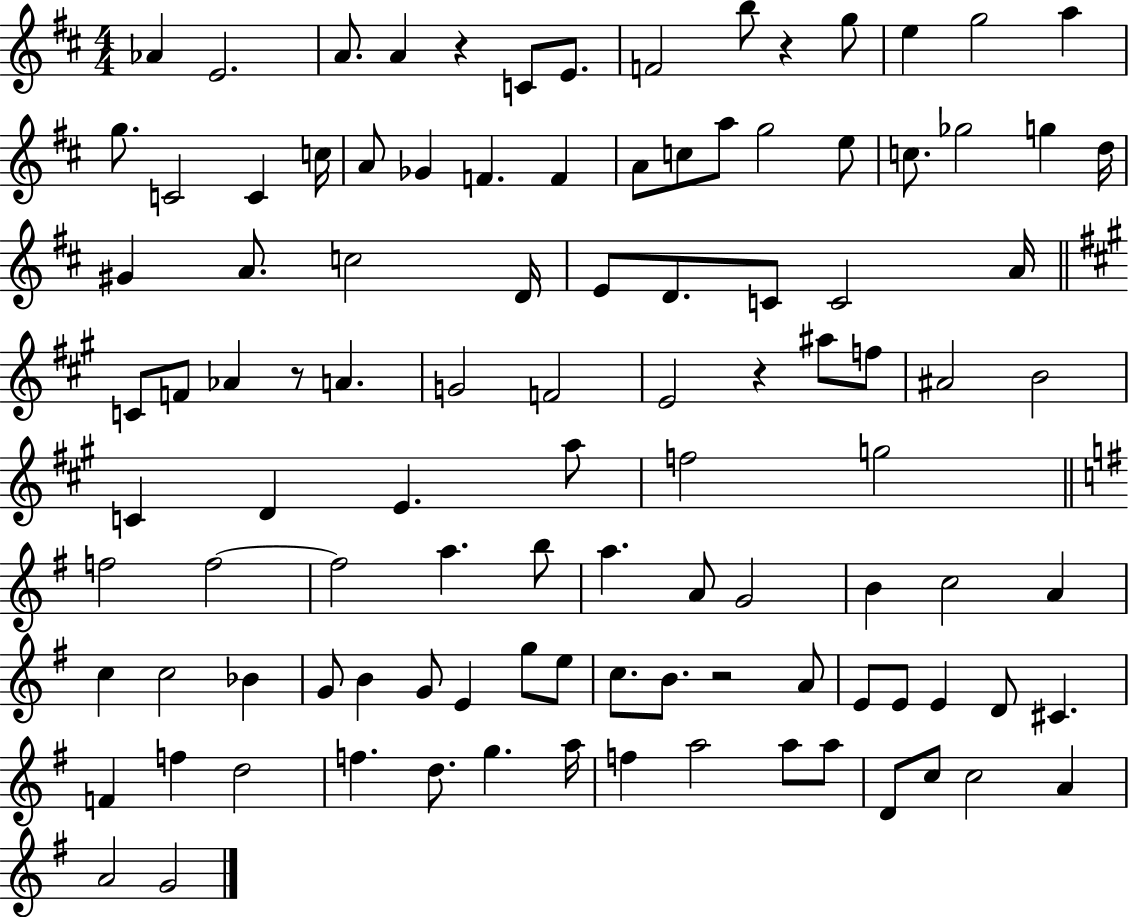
{
  \clef treble
  \numericTimeSignature
  \time 4/4
  \key d \major
  aes'4 e'2. | a'8. a'4 r4 c'8 e'8. | f'2 b''8 r4 g''8 | e''4 g''2 a''4 | \break g''8. c'2 c'4 c''16 | a'8 ges'4 f'4. f'4 | a'8 c''8 a''8 g''2 e''8 | c''8. ges''2 g''4 d''16 | \break gis'4 a'8. c''2 d'16 | e'8 d'8. c'8 c'2 a'16 | \bar "||" \break \key a \major c'8 f'8 aes'4 r8 a'4. | g'2 f'2 | e'2 r4 ais''8 f''8 | ais'2 b'2 | \break c'4 d'4 e'4. a''8 | f''2 g''2 | \bar "||" \break \key g \major f''2 f''2~ | f''2 a''4. b''8 | a''4. a'8 g'2 | b'4 c''2 a'4 | \break c''4 c''2 bes'4 | g'8 b'4 g'8 e'4 g''8 e''8 | c''8. b'8. r2 a'8 | e'8 e'8 e'4 d'8 cis'4. | \break f'4 f''4 d''2 | f''4. d''8. g''4. a''16 | f''4 a''2 a''8 a''8 | d'8 c''8 c''2 a'4 | \break a'2 g'2 | \bar "|."
}